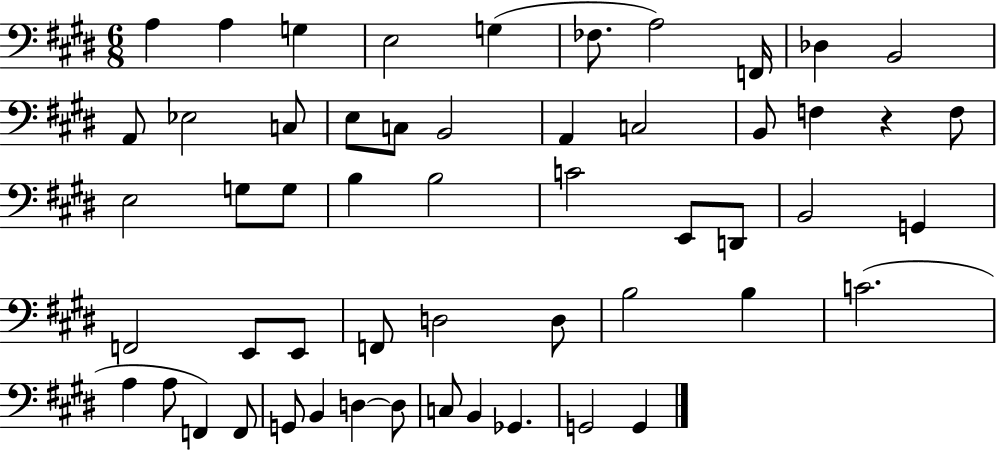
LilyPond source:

{
  \clef bass
  \numericTimeSignature
  \time 6/8
  \key e \major
  a4 a4 g4 | e2 g4( | fes8. a2) f,16 | des4 b,2 | \break a,8 ees2 c8 | e8 c8 b,2 | a,4 c2 | b,8 f4 r4 f8 | \break e2 g8 g8 | b4 b2 | c'2 e,8 d,8 | b,2 g,4 | \break f,2 e,8 e,8 | f,8 d2 d8 | b2 b4 | c'2.( | \break a4 a8 f,4) f,8 | g,8 b,4 d4~ d8 | c8 b,4 ges,4. | g,2 g,4 | \break \bar "|."
}